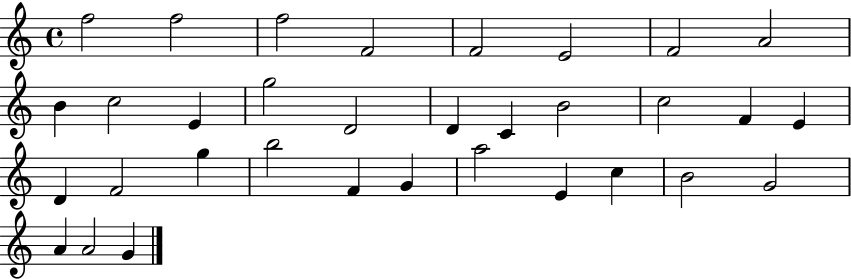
{
  \clef treble
  \time 4/4
  \defaultTimeSignature
  \key c \major
  f''2 f''2 | f''2 f'2 | f'2 e'2 | f'2 a'2 | \break b'4 c''2 e'4 | g''2 d'2 | d'4 c'4 b'2 | c''2 f'4 e'4 | \break d'4 f'2 g''4 | b''2 f'4 g'4 | a''2 e'4 c''4 | b'2 g'2 | \break a'4 a'2 g'4 | \bar "|."
}